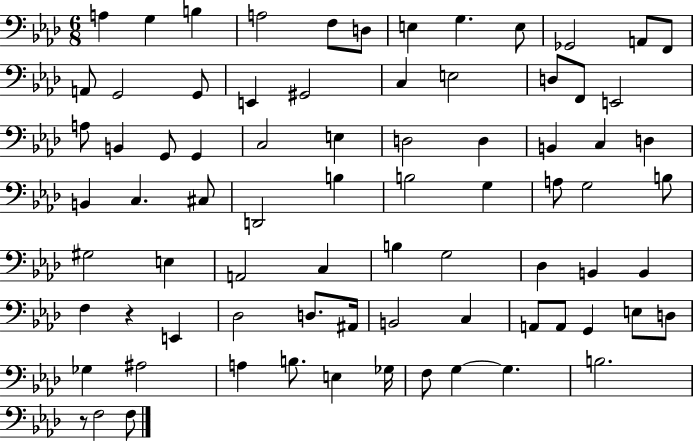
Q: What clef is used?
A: bass